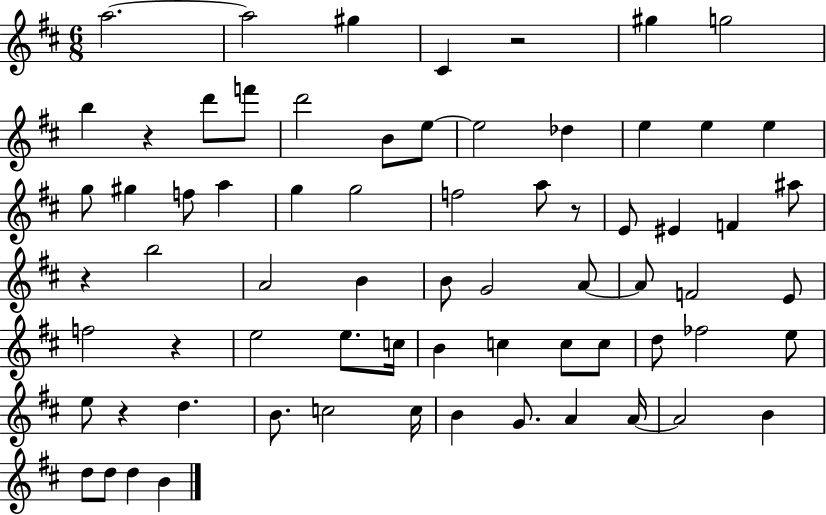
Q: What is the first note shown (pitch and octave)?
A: A5